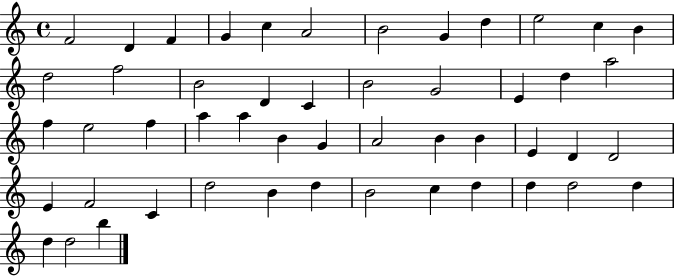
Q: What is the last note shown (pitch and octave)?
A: B5